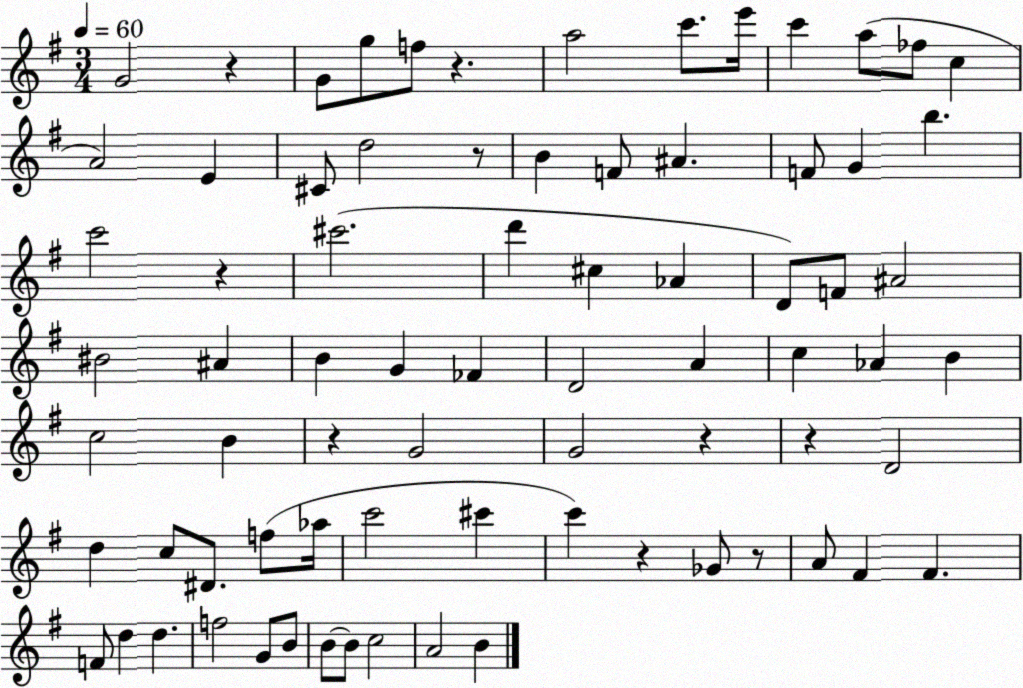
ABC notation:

X:1
T:
M:3/4
L:1/8
Q:1/4=60
K:G
G4 z2 | G g =f z3 | a4 c'3/2 e'/2 | c'2 (a _f c2 |
A4) E2 | ^C d4 z | B2 =F ^A3 | =F G2 b3 |
c'4 z2 | (^c'6 | d'2 ^c2 _A2 | D) =F ^A4 |
^B4 ^A2 | B2 G2 _F2 | D4 A2 | c2 _A2 B2 |
c4 B2 | z2 G4 | G4 z2 | z2 D4 |
d2 c ^D3/2 (=f _a/2 | c'4 ^c'2 | c'2) z2 _G z | A F2 F3 |
=F d2 d3 | =f4 G B | B- B c4 | A4 B2 |]